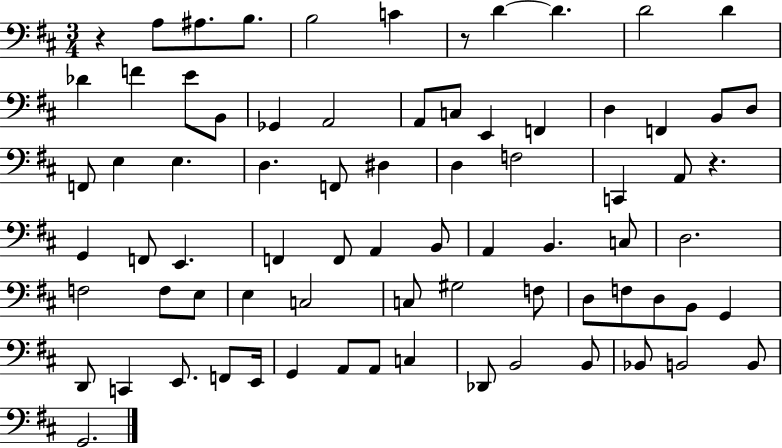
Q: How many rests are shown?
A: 3